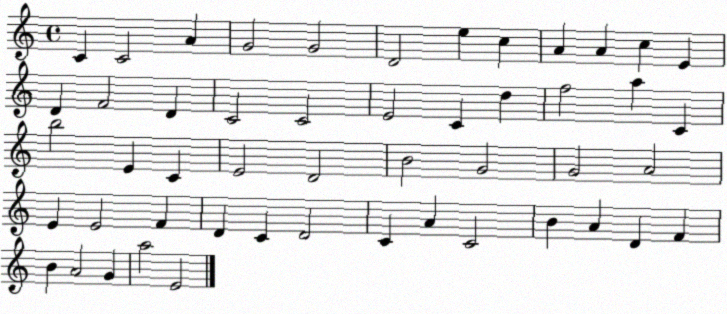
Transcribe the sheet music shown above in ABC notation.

X:1
T:
M:C
L:1/8
K:C
C2 C4 A2 | G4 G4 | D4 e2 c2 | A2 A2 c2 E2 |
D2 F4 D2 | C4 C4 | E4 C2 d2 | f4 a2 C2 |
b4 E2 C2 | E4 D4 | B4 G4 | G4 A4 |
E2 E4 F2 | D2 C2 D4 | C2 A2 C4 | B2 A2 D2 F2 |
B2 A4 G2 | a4 E4 |]